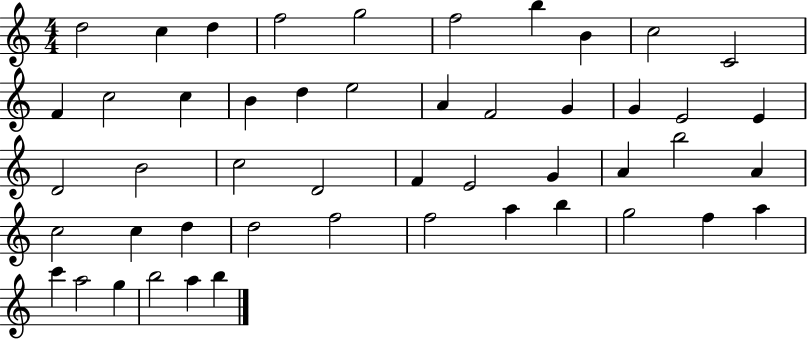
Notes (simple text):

D5/h C5/q D5/q F5/h G5/h F5/h B5/q B4/q C5/h C4/h F4/q C5/h C5/q B4/q D5/q E5/h A4/q F4/h G4/q G4/q E4/h E4/q D4/h B4/h C5/h D4/h F4/q E4/h G4/q A4/q B5/h A4/q C5/h C5/q D5/q D5/h F5/h F5/h A5/q B5/q G5/h F5/q A5/q C6/q A5/h G5/q B5/h A5/q B5/q